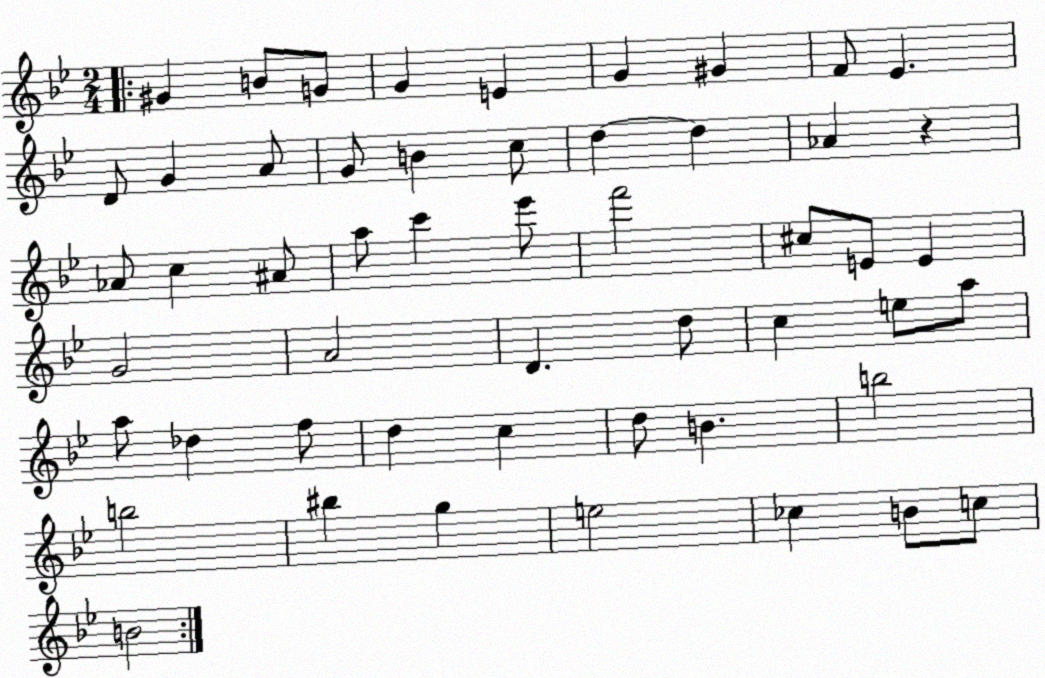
X:1
T:
M:2/4
L:1/8
K:Bb
|: ^G2 =B =G | G2 =E2 | G2 ^G2 | F E3 |
D G2 A | G =B2 c | d2- d2 | _A2 z2 |
_A c2 ^A | a c'2 e' | f'4 | ^c =E =E2 |
G4 | A4 | D3 d | c2 =e a |
a _d2 f | d2 c2 | d =B3 | =b4 |
=b4 | ^b2 g2 | =e4 | _c2 =B =c |
=B4 :|